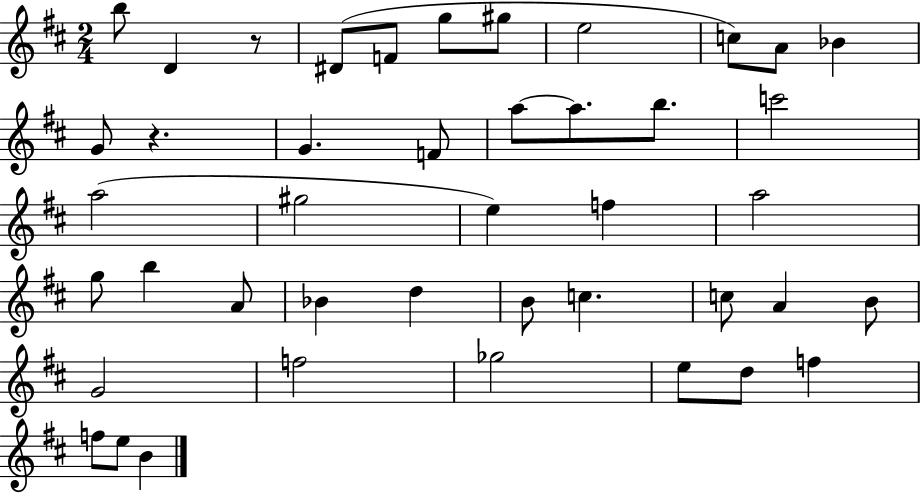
{
  \clef treble
  \numericTimeSignature
  \time 2/4
  \key d \major
  b''8 d'4 r8 | dis'8( f'8 g''8 gis''8 | e''2 | c''8) a'8 bes'4 | \break g'8 r4. | g'4. f'8 | a''8~ a''8. b''8. | c'''2 | \break a''2( | gis''2 | e''4) f''4 | a''2 | \break g''8 b''4 a'8 | bes'4 d''4 | b'8 c''4. | c''8 a'4 b'8 | \break g'2 | f''2 | ges''2 | e''8 d''8 f''4 | \break f''8 e''8 b'4 | \bar "|."
}